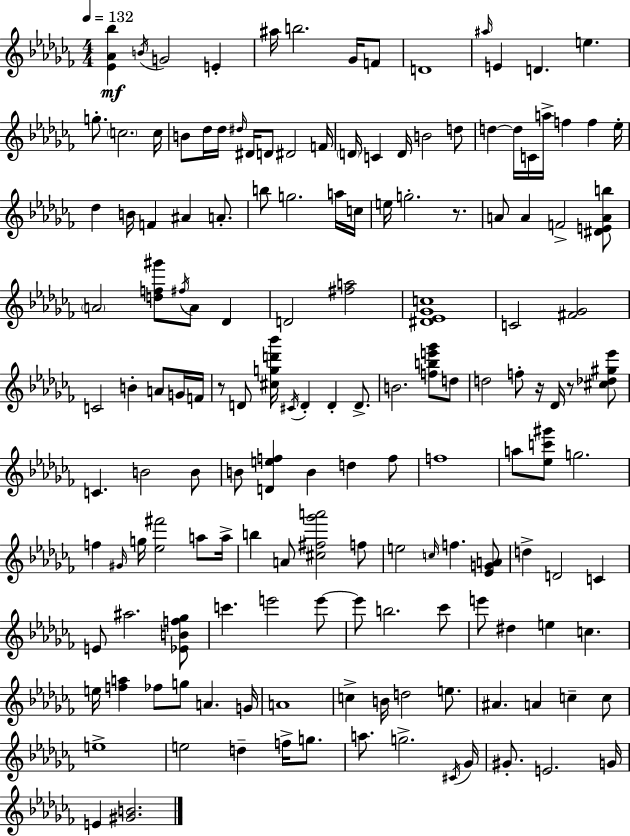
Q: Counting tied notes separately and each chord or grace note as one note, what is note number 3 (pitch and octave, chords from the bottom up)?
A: G4